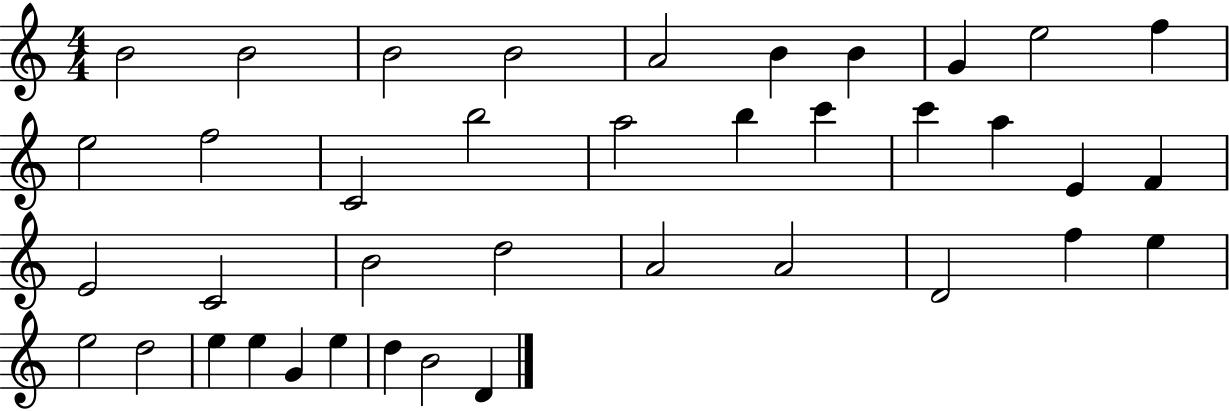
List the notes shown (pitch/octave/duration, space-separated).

B4/h B4/h B4/h B4/h A4/h B4/q B4/q G4/q E5/h F5/q E5/h F5/h C4/h B5/h A5/h B5/q C6/q C6/q A5/q E4/q F4/q E4/h C4/h B4/h D5/h A4/h A4/h D4/h F5/q E5/q E5/h D5/h E5/q E5/q G4/q E5/q D5/q B4/h D4/q